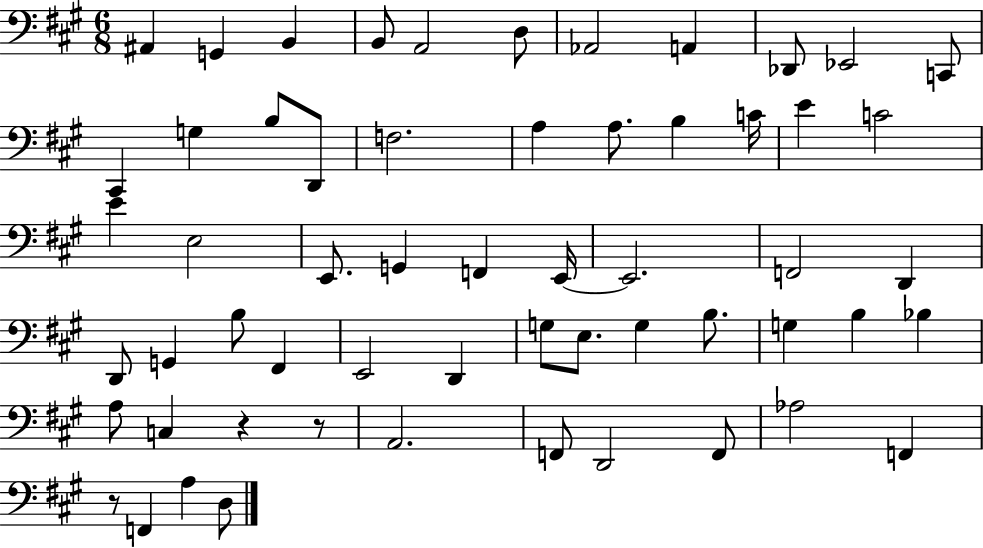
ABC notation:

X:1
T:
M:6/8
L:1/8
K:A clef=bass
^A,,2 =G,,2 B,,2 | B,, A,,4 D, | _A,,4 =A,,2 | _D,, _E,,4 =C,, |
C,,2 =G,2 B, D,, | =F,6 | A,2 A,3/2 B,2 =C/2 | E2 =C4 |
E2 E,4 | E,,3/2 =G,,2 =F,,2 E,,/2- | E,,6 | =F,,4 D,,2 |
D,, =G,,2 B, F,,2 | E,,4 D,,2 | =G, E,3/2 =G,2 B,3/2 | =G,2 B,2 _B,2 |
A, =C,2 z2 z | A,,6 | =F,, D,,4 =F,, | _A,4 =F,,2 |
z =F,,2 A,2 D, |]